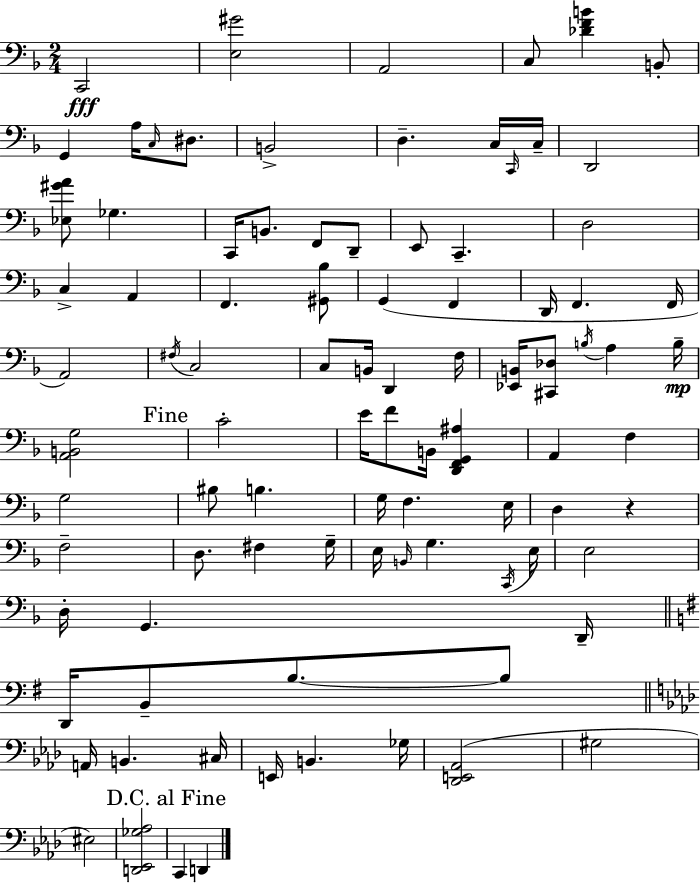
{
  \clef bass
  \numericTimeSignature
  \time 2/4
  \key f \major
  c,2\fff | <e gis'>2 | a,2 | c8 <des' f' b'>4 b,8-. | \break g,4 a16 \grace { c16 } dis8. | b,2-> | d4.-- c16 \grace { c,16 } c16-- | d,2 | \break <ees gis' a'>8 ges4. | c,16 b,8. f,8 d,8-- | e,8 c,4.-- | d2 | \break c4-> a,4 | f,4. <gis, bes>8 | g,4( f,4 | d,16 f,4. f,16 | \break a,2) | \acciaccatura { fis16 } c2 | c8 b,16 d,4 f16 | <ees, b,>16 <cis, des>8 \acciaccatura { b16 } a4 b16--\mp | \break <a, b, g>2 | \once \override Score.RehearsalMark.break-visibility = #begin-of-line-invisible \once \override Score.RehearsalMark.self-alignment-X = #RIGHT \mark "Fine" c'2-. | e'16 f'8 b,16 <d, f, g, ais>4 | a,4 f4 | \break g2 | bis8 b4. | g16 f4. e16 | d4 r4 | \break f2-- | d8. fis4 g16-- | e16 \grace { b,16 } g4. \acciaccatura { c,16 } e16 | e2 | \break d16-. g,4. d,16-- | \bar "||" \break \key e \minor d,16 b,8-- b8.~ b8 | \bar "||" \break \key aes \major a,16 b,4. cis16 | e,16 b,4. ges16 | <des, e, aes,>2( | gis2 | \break eis2) | <d, ees, ges aes>2 | c,4 d,4 | \once \override Score.RehearsalMark.break-visibility = #begin-of-line-invisible \once \override Score.RehearsalMark.self-alignment-X = #RIGHT \mark "D.C. al Fine" \bar "|."
}